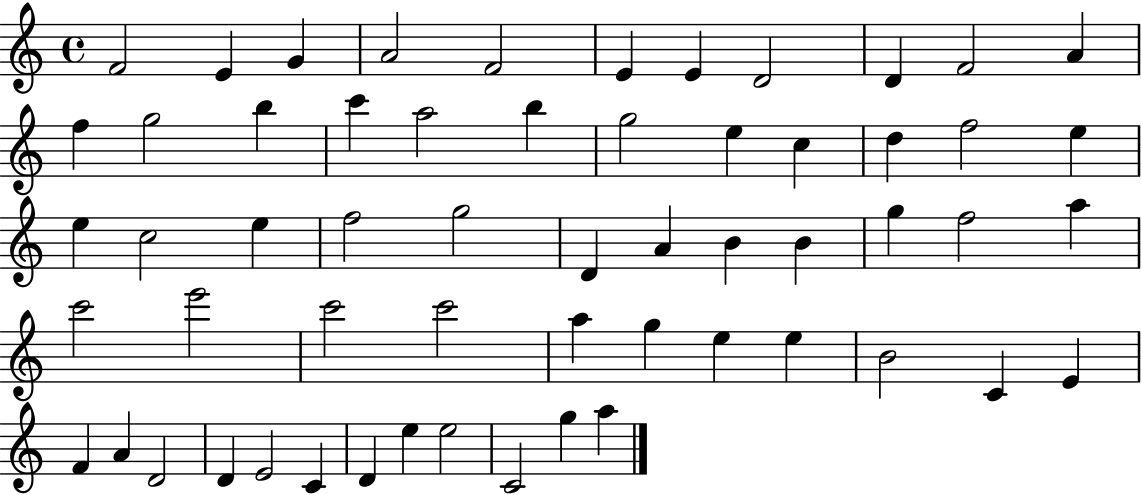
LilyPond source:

{
  \clef treble
  \time 4/4
  \defaultTimeSignature
  \key c \major
  f'2 e'4 g'4 | a'2 f'2 | e'4 e'4 d'2 | d'4 f'2 a'4 | \break f''4 g''2 b''4 | c'''4 a''2 b''4 | g''2 e''4 c''4 | d''4 f''2 e''4 | \break e''4 c''2 e''4 | f''2 g''2 | d'4 a'4 b'4 b'4 | g''4 f''2 a''4 | \break c'''2 e'''2 | c'''2 c'''2 | a''4 g''4 e''4 e''4 | b'2 c'4 e'4 | \break f'4 a'4 d'2 | d'4 e'2 c'4 | d'4 e''4 e''2 | c'2 g''4 a''4 | \break \bar "|."
}